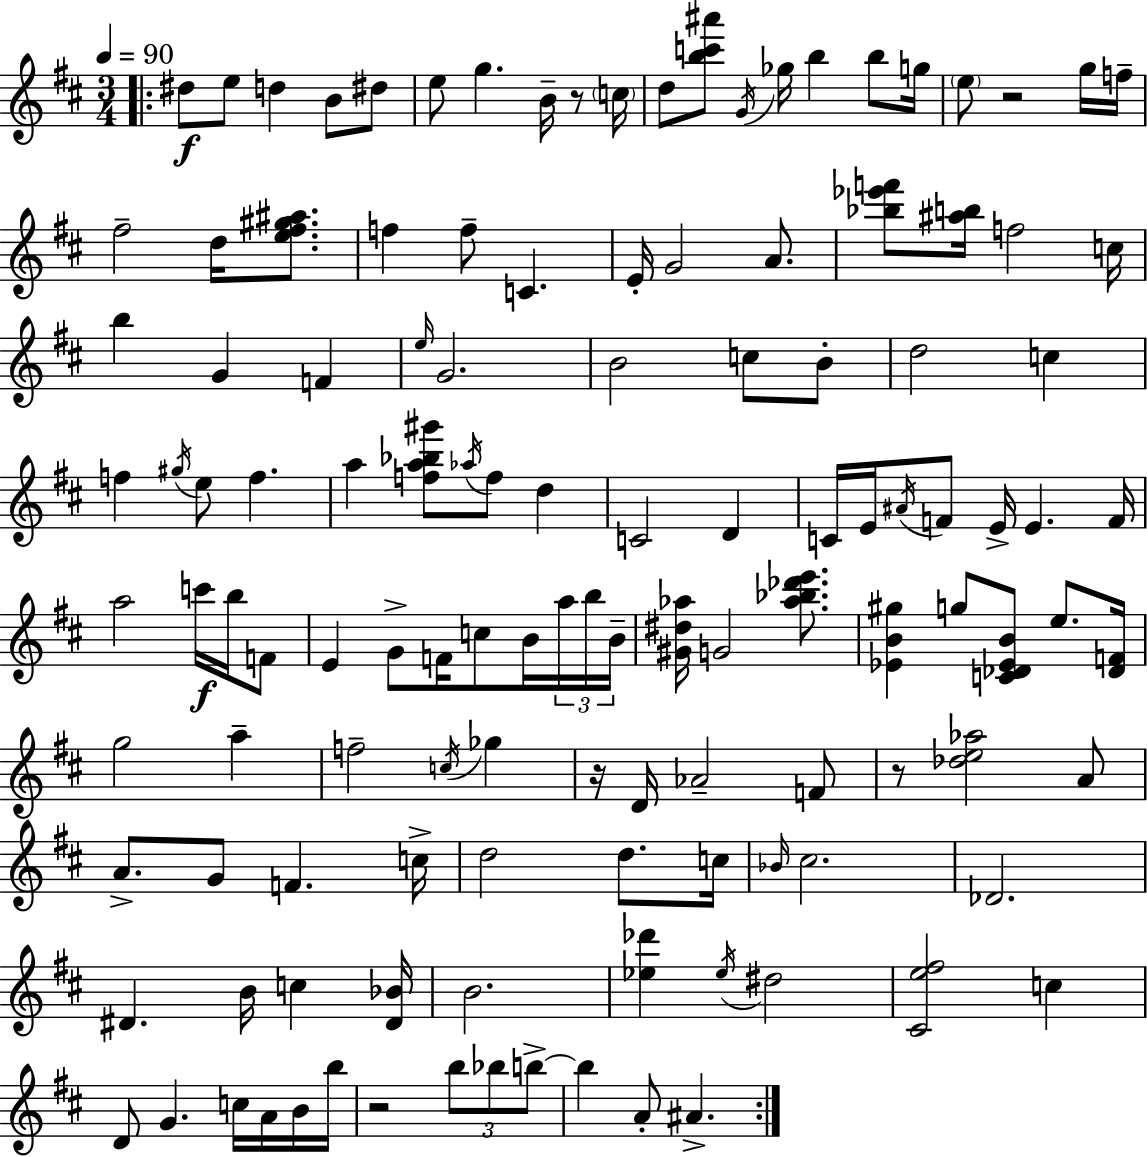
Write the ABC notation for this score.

X:1
T:
M:3/4
L:1/8
Q:1/4=90
K:D
|: !f!^d e =d2 B ^d | e g3 !tenuto!B/2 z =c/2 | d [b=c'^a'] {/G/2} _g/2 b2 b =g/2 | e z4 g/2 !tenuto!=f/2 |
!tenuto!f4 d/2 [ef^g^a]3/2 | =f2 !tenuto!=f =C3 | .E/2 G4 A3/2 | [_b_e'=f'] [^a=b]/2 =f4 =c/2 |
b2 G2 =F2 | {e/2} G6 | B4 =c .B | d4 =c2 |
=f2 {/^g/2} e =f3 | a2 [=fa_b^g'] {/_a/2} =f d2 | =C4 D2 | =C/2 E/2 {/^A/2} =F !accent!E/2 E3 =F/2 |
a4 !f!=c'/2 b/2 =F | E2 !accent!G =F/2 =c B/2 (3a/2 b/2 !tenuto!B/2 | [^G^d_a]/2 =G4 [_a_b_d'e']3/2 | [_EB^g]2 =g [=C_D_EB] =e3/2 [_D=F]/2 |
g4 !tenuto!a2 | !tenuto!=f4 {/=c/2} _g2 | z/2 D/2 !tenuto!_A4 =F | z [_de_a]4 =A |
!accent!A3/2 G =F3 !accent!=c/2 | d4 d3/2 =c/2 | {_B/2} c6 | _D6 |
^D3 B/2 =c2 [^D_B]/2 | B6 | [_e_d']2 {/_e/2} ^d4 | [Cef]4 =c2 |
D G3 =c/2 A/2 B/2 b/2 | z4 (3b _b !accent!=b- | b2 .A !accent!^A3 :|